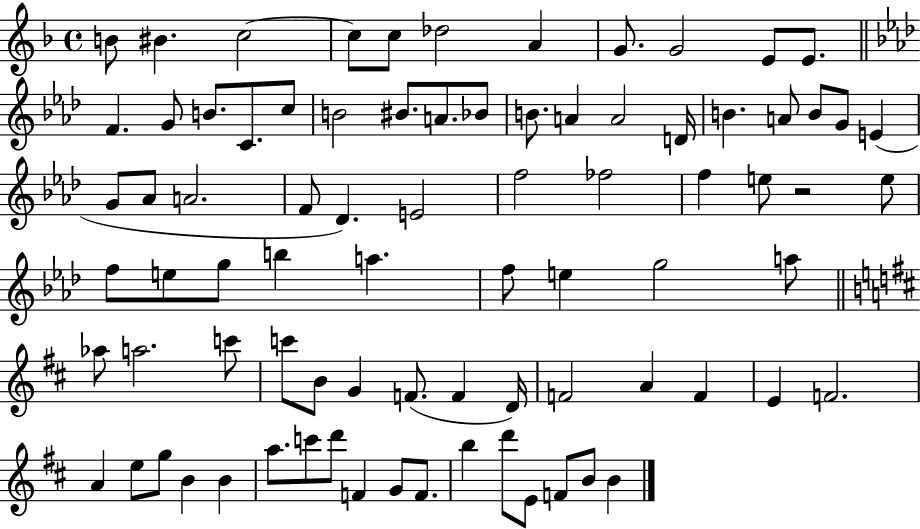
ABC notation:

X:1
T:
M:C
L:1/8
K:F
=B ^B3 c4- | c c _d4 A2 | G3/2 G4 E E3/2 ||
K:Ab
F3 G =B3/2 C3/2 c | =B4 ^B3/2 =A3/2 _B | =B3/2 =A2 =A4 =D/2 | =B3 =A =B G (=E2 |
G A =A6 | F D3) =E4 | f4 _f4 | f2 =e z4 =e |
f =e g =b2 =a3 | f =e2 g4 =a ||
K:D
_a =a6 =c' | =c' B G2 (=F3/2 =F2 D/2) | =F4 A2 =F2 | E2 =F6 |
A2 e g B2 B2 | a3/2 =c' d' =F2 G =F3/2 | b2 d' E =F B B2 |]